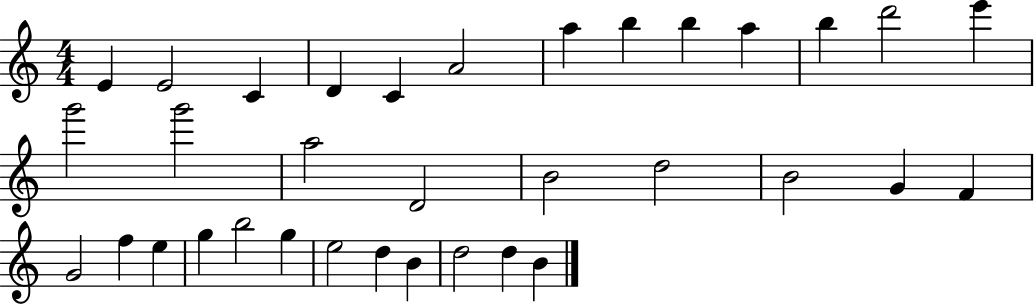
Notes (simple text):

E4/q E4/h C4/q D4/q C4/q A4/h A5/q B5/q B5/q A5/q B5/q D6/h E6/q G6/h G6/h A5/h D4/h B4/h D5/h B4/h G4/q F4/q G4/h F5/q E5/q G5/q B5/h G5/q E5/h D5/q B4/q D5/h D5/q B4/q